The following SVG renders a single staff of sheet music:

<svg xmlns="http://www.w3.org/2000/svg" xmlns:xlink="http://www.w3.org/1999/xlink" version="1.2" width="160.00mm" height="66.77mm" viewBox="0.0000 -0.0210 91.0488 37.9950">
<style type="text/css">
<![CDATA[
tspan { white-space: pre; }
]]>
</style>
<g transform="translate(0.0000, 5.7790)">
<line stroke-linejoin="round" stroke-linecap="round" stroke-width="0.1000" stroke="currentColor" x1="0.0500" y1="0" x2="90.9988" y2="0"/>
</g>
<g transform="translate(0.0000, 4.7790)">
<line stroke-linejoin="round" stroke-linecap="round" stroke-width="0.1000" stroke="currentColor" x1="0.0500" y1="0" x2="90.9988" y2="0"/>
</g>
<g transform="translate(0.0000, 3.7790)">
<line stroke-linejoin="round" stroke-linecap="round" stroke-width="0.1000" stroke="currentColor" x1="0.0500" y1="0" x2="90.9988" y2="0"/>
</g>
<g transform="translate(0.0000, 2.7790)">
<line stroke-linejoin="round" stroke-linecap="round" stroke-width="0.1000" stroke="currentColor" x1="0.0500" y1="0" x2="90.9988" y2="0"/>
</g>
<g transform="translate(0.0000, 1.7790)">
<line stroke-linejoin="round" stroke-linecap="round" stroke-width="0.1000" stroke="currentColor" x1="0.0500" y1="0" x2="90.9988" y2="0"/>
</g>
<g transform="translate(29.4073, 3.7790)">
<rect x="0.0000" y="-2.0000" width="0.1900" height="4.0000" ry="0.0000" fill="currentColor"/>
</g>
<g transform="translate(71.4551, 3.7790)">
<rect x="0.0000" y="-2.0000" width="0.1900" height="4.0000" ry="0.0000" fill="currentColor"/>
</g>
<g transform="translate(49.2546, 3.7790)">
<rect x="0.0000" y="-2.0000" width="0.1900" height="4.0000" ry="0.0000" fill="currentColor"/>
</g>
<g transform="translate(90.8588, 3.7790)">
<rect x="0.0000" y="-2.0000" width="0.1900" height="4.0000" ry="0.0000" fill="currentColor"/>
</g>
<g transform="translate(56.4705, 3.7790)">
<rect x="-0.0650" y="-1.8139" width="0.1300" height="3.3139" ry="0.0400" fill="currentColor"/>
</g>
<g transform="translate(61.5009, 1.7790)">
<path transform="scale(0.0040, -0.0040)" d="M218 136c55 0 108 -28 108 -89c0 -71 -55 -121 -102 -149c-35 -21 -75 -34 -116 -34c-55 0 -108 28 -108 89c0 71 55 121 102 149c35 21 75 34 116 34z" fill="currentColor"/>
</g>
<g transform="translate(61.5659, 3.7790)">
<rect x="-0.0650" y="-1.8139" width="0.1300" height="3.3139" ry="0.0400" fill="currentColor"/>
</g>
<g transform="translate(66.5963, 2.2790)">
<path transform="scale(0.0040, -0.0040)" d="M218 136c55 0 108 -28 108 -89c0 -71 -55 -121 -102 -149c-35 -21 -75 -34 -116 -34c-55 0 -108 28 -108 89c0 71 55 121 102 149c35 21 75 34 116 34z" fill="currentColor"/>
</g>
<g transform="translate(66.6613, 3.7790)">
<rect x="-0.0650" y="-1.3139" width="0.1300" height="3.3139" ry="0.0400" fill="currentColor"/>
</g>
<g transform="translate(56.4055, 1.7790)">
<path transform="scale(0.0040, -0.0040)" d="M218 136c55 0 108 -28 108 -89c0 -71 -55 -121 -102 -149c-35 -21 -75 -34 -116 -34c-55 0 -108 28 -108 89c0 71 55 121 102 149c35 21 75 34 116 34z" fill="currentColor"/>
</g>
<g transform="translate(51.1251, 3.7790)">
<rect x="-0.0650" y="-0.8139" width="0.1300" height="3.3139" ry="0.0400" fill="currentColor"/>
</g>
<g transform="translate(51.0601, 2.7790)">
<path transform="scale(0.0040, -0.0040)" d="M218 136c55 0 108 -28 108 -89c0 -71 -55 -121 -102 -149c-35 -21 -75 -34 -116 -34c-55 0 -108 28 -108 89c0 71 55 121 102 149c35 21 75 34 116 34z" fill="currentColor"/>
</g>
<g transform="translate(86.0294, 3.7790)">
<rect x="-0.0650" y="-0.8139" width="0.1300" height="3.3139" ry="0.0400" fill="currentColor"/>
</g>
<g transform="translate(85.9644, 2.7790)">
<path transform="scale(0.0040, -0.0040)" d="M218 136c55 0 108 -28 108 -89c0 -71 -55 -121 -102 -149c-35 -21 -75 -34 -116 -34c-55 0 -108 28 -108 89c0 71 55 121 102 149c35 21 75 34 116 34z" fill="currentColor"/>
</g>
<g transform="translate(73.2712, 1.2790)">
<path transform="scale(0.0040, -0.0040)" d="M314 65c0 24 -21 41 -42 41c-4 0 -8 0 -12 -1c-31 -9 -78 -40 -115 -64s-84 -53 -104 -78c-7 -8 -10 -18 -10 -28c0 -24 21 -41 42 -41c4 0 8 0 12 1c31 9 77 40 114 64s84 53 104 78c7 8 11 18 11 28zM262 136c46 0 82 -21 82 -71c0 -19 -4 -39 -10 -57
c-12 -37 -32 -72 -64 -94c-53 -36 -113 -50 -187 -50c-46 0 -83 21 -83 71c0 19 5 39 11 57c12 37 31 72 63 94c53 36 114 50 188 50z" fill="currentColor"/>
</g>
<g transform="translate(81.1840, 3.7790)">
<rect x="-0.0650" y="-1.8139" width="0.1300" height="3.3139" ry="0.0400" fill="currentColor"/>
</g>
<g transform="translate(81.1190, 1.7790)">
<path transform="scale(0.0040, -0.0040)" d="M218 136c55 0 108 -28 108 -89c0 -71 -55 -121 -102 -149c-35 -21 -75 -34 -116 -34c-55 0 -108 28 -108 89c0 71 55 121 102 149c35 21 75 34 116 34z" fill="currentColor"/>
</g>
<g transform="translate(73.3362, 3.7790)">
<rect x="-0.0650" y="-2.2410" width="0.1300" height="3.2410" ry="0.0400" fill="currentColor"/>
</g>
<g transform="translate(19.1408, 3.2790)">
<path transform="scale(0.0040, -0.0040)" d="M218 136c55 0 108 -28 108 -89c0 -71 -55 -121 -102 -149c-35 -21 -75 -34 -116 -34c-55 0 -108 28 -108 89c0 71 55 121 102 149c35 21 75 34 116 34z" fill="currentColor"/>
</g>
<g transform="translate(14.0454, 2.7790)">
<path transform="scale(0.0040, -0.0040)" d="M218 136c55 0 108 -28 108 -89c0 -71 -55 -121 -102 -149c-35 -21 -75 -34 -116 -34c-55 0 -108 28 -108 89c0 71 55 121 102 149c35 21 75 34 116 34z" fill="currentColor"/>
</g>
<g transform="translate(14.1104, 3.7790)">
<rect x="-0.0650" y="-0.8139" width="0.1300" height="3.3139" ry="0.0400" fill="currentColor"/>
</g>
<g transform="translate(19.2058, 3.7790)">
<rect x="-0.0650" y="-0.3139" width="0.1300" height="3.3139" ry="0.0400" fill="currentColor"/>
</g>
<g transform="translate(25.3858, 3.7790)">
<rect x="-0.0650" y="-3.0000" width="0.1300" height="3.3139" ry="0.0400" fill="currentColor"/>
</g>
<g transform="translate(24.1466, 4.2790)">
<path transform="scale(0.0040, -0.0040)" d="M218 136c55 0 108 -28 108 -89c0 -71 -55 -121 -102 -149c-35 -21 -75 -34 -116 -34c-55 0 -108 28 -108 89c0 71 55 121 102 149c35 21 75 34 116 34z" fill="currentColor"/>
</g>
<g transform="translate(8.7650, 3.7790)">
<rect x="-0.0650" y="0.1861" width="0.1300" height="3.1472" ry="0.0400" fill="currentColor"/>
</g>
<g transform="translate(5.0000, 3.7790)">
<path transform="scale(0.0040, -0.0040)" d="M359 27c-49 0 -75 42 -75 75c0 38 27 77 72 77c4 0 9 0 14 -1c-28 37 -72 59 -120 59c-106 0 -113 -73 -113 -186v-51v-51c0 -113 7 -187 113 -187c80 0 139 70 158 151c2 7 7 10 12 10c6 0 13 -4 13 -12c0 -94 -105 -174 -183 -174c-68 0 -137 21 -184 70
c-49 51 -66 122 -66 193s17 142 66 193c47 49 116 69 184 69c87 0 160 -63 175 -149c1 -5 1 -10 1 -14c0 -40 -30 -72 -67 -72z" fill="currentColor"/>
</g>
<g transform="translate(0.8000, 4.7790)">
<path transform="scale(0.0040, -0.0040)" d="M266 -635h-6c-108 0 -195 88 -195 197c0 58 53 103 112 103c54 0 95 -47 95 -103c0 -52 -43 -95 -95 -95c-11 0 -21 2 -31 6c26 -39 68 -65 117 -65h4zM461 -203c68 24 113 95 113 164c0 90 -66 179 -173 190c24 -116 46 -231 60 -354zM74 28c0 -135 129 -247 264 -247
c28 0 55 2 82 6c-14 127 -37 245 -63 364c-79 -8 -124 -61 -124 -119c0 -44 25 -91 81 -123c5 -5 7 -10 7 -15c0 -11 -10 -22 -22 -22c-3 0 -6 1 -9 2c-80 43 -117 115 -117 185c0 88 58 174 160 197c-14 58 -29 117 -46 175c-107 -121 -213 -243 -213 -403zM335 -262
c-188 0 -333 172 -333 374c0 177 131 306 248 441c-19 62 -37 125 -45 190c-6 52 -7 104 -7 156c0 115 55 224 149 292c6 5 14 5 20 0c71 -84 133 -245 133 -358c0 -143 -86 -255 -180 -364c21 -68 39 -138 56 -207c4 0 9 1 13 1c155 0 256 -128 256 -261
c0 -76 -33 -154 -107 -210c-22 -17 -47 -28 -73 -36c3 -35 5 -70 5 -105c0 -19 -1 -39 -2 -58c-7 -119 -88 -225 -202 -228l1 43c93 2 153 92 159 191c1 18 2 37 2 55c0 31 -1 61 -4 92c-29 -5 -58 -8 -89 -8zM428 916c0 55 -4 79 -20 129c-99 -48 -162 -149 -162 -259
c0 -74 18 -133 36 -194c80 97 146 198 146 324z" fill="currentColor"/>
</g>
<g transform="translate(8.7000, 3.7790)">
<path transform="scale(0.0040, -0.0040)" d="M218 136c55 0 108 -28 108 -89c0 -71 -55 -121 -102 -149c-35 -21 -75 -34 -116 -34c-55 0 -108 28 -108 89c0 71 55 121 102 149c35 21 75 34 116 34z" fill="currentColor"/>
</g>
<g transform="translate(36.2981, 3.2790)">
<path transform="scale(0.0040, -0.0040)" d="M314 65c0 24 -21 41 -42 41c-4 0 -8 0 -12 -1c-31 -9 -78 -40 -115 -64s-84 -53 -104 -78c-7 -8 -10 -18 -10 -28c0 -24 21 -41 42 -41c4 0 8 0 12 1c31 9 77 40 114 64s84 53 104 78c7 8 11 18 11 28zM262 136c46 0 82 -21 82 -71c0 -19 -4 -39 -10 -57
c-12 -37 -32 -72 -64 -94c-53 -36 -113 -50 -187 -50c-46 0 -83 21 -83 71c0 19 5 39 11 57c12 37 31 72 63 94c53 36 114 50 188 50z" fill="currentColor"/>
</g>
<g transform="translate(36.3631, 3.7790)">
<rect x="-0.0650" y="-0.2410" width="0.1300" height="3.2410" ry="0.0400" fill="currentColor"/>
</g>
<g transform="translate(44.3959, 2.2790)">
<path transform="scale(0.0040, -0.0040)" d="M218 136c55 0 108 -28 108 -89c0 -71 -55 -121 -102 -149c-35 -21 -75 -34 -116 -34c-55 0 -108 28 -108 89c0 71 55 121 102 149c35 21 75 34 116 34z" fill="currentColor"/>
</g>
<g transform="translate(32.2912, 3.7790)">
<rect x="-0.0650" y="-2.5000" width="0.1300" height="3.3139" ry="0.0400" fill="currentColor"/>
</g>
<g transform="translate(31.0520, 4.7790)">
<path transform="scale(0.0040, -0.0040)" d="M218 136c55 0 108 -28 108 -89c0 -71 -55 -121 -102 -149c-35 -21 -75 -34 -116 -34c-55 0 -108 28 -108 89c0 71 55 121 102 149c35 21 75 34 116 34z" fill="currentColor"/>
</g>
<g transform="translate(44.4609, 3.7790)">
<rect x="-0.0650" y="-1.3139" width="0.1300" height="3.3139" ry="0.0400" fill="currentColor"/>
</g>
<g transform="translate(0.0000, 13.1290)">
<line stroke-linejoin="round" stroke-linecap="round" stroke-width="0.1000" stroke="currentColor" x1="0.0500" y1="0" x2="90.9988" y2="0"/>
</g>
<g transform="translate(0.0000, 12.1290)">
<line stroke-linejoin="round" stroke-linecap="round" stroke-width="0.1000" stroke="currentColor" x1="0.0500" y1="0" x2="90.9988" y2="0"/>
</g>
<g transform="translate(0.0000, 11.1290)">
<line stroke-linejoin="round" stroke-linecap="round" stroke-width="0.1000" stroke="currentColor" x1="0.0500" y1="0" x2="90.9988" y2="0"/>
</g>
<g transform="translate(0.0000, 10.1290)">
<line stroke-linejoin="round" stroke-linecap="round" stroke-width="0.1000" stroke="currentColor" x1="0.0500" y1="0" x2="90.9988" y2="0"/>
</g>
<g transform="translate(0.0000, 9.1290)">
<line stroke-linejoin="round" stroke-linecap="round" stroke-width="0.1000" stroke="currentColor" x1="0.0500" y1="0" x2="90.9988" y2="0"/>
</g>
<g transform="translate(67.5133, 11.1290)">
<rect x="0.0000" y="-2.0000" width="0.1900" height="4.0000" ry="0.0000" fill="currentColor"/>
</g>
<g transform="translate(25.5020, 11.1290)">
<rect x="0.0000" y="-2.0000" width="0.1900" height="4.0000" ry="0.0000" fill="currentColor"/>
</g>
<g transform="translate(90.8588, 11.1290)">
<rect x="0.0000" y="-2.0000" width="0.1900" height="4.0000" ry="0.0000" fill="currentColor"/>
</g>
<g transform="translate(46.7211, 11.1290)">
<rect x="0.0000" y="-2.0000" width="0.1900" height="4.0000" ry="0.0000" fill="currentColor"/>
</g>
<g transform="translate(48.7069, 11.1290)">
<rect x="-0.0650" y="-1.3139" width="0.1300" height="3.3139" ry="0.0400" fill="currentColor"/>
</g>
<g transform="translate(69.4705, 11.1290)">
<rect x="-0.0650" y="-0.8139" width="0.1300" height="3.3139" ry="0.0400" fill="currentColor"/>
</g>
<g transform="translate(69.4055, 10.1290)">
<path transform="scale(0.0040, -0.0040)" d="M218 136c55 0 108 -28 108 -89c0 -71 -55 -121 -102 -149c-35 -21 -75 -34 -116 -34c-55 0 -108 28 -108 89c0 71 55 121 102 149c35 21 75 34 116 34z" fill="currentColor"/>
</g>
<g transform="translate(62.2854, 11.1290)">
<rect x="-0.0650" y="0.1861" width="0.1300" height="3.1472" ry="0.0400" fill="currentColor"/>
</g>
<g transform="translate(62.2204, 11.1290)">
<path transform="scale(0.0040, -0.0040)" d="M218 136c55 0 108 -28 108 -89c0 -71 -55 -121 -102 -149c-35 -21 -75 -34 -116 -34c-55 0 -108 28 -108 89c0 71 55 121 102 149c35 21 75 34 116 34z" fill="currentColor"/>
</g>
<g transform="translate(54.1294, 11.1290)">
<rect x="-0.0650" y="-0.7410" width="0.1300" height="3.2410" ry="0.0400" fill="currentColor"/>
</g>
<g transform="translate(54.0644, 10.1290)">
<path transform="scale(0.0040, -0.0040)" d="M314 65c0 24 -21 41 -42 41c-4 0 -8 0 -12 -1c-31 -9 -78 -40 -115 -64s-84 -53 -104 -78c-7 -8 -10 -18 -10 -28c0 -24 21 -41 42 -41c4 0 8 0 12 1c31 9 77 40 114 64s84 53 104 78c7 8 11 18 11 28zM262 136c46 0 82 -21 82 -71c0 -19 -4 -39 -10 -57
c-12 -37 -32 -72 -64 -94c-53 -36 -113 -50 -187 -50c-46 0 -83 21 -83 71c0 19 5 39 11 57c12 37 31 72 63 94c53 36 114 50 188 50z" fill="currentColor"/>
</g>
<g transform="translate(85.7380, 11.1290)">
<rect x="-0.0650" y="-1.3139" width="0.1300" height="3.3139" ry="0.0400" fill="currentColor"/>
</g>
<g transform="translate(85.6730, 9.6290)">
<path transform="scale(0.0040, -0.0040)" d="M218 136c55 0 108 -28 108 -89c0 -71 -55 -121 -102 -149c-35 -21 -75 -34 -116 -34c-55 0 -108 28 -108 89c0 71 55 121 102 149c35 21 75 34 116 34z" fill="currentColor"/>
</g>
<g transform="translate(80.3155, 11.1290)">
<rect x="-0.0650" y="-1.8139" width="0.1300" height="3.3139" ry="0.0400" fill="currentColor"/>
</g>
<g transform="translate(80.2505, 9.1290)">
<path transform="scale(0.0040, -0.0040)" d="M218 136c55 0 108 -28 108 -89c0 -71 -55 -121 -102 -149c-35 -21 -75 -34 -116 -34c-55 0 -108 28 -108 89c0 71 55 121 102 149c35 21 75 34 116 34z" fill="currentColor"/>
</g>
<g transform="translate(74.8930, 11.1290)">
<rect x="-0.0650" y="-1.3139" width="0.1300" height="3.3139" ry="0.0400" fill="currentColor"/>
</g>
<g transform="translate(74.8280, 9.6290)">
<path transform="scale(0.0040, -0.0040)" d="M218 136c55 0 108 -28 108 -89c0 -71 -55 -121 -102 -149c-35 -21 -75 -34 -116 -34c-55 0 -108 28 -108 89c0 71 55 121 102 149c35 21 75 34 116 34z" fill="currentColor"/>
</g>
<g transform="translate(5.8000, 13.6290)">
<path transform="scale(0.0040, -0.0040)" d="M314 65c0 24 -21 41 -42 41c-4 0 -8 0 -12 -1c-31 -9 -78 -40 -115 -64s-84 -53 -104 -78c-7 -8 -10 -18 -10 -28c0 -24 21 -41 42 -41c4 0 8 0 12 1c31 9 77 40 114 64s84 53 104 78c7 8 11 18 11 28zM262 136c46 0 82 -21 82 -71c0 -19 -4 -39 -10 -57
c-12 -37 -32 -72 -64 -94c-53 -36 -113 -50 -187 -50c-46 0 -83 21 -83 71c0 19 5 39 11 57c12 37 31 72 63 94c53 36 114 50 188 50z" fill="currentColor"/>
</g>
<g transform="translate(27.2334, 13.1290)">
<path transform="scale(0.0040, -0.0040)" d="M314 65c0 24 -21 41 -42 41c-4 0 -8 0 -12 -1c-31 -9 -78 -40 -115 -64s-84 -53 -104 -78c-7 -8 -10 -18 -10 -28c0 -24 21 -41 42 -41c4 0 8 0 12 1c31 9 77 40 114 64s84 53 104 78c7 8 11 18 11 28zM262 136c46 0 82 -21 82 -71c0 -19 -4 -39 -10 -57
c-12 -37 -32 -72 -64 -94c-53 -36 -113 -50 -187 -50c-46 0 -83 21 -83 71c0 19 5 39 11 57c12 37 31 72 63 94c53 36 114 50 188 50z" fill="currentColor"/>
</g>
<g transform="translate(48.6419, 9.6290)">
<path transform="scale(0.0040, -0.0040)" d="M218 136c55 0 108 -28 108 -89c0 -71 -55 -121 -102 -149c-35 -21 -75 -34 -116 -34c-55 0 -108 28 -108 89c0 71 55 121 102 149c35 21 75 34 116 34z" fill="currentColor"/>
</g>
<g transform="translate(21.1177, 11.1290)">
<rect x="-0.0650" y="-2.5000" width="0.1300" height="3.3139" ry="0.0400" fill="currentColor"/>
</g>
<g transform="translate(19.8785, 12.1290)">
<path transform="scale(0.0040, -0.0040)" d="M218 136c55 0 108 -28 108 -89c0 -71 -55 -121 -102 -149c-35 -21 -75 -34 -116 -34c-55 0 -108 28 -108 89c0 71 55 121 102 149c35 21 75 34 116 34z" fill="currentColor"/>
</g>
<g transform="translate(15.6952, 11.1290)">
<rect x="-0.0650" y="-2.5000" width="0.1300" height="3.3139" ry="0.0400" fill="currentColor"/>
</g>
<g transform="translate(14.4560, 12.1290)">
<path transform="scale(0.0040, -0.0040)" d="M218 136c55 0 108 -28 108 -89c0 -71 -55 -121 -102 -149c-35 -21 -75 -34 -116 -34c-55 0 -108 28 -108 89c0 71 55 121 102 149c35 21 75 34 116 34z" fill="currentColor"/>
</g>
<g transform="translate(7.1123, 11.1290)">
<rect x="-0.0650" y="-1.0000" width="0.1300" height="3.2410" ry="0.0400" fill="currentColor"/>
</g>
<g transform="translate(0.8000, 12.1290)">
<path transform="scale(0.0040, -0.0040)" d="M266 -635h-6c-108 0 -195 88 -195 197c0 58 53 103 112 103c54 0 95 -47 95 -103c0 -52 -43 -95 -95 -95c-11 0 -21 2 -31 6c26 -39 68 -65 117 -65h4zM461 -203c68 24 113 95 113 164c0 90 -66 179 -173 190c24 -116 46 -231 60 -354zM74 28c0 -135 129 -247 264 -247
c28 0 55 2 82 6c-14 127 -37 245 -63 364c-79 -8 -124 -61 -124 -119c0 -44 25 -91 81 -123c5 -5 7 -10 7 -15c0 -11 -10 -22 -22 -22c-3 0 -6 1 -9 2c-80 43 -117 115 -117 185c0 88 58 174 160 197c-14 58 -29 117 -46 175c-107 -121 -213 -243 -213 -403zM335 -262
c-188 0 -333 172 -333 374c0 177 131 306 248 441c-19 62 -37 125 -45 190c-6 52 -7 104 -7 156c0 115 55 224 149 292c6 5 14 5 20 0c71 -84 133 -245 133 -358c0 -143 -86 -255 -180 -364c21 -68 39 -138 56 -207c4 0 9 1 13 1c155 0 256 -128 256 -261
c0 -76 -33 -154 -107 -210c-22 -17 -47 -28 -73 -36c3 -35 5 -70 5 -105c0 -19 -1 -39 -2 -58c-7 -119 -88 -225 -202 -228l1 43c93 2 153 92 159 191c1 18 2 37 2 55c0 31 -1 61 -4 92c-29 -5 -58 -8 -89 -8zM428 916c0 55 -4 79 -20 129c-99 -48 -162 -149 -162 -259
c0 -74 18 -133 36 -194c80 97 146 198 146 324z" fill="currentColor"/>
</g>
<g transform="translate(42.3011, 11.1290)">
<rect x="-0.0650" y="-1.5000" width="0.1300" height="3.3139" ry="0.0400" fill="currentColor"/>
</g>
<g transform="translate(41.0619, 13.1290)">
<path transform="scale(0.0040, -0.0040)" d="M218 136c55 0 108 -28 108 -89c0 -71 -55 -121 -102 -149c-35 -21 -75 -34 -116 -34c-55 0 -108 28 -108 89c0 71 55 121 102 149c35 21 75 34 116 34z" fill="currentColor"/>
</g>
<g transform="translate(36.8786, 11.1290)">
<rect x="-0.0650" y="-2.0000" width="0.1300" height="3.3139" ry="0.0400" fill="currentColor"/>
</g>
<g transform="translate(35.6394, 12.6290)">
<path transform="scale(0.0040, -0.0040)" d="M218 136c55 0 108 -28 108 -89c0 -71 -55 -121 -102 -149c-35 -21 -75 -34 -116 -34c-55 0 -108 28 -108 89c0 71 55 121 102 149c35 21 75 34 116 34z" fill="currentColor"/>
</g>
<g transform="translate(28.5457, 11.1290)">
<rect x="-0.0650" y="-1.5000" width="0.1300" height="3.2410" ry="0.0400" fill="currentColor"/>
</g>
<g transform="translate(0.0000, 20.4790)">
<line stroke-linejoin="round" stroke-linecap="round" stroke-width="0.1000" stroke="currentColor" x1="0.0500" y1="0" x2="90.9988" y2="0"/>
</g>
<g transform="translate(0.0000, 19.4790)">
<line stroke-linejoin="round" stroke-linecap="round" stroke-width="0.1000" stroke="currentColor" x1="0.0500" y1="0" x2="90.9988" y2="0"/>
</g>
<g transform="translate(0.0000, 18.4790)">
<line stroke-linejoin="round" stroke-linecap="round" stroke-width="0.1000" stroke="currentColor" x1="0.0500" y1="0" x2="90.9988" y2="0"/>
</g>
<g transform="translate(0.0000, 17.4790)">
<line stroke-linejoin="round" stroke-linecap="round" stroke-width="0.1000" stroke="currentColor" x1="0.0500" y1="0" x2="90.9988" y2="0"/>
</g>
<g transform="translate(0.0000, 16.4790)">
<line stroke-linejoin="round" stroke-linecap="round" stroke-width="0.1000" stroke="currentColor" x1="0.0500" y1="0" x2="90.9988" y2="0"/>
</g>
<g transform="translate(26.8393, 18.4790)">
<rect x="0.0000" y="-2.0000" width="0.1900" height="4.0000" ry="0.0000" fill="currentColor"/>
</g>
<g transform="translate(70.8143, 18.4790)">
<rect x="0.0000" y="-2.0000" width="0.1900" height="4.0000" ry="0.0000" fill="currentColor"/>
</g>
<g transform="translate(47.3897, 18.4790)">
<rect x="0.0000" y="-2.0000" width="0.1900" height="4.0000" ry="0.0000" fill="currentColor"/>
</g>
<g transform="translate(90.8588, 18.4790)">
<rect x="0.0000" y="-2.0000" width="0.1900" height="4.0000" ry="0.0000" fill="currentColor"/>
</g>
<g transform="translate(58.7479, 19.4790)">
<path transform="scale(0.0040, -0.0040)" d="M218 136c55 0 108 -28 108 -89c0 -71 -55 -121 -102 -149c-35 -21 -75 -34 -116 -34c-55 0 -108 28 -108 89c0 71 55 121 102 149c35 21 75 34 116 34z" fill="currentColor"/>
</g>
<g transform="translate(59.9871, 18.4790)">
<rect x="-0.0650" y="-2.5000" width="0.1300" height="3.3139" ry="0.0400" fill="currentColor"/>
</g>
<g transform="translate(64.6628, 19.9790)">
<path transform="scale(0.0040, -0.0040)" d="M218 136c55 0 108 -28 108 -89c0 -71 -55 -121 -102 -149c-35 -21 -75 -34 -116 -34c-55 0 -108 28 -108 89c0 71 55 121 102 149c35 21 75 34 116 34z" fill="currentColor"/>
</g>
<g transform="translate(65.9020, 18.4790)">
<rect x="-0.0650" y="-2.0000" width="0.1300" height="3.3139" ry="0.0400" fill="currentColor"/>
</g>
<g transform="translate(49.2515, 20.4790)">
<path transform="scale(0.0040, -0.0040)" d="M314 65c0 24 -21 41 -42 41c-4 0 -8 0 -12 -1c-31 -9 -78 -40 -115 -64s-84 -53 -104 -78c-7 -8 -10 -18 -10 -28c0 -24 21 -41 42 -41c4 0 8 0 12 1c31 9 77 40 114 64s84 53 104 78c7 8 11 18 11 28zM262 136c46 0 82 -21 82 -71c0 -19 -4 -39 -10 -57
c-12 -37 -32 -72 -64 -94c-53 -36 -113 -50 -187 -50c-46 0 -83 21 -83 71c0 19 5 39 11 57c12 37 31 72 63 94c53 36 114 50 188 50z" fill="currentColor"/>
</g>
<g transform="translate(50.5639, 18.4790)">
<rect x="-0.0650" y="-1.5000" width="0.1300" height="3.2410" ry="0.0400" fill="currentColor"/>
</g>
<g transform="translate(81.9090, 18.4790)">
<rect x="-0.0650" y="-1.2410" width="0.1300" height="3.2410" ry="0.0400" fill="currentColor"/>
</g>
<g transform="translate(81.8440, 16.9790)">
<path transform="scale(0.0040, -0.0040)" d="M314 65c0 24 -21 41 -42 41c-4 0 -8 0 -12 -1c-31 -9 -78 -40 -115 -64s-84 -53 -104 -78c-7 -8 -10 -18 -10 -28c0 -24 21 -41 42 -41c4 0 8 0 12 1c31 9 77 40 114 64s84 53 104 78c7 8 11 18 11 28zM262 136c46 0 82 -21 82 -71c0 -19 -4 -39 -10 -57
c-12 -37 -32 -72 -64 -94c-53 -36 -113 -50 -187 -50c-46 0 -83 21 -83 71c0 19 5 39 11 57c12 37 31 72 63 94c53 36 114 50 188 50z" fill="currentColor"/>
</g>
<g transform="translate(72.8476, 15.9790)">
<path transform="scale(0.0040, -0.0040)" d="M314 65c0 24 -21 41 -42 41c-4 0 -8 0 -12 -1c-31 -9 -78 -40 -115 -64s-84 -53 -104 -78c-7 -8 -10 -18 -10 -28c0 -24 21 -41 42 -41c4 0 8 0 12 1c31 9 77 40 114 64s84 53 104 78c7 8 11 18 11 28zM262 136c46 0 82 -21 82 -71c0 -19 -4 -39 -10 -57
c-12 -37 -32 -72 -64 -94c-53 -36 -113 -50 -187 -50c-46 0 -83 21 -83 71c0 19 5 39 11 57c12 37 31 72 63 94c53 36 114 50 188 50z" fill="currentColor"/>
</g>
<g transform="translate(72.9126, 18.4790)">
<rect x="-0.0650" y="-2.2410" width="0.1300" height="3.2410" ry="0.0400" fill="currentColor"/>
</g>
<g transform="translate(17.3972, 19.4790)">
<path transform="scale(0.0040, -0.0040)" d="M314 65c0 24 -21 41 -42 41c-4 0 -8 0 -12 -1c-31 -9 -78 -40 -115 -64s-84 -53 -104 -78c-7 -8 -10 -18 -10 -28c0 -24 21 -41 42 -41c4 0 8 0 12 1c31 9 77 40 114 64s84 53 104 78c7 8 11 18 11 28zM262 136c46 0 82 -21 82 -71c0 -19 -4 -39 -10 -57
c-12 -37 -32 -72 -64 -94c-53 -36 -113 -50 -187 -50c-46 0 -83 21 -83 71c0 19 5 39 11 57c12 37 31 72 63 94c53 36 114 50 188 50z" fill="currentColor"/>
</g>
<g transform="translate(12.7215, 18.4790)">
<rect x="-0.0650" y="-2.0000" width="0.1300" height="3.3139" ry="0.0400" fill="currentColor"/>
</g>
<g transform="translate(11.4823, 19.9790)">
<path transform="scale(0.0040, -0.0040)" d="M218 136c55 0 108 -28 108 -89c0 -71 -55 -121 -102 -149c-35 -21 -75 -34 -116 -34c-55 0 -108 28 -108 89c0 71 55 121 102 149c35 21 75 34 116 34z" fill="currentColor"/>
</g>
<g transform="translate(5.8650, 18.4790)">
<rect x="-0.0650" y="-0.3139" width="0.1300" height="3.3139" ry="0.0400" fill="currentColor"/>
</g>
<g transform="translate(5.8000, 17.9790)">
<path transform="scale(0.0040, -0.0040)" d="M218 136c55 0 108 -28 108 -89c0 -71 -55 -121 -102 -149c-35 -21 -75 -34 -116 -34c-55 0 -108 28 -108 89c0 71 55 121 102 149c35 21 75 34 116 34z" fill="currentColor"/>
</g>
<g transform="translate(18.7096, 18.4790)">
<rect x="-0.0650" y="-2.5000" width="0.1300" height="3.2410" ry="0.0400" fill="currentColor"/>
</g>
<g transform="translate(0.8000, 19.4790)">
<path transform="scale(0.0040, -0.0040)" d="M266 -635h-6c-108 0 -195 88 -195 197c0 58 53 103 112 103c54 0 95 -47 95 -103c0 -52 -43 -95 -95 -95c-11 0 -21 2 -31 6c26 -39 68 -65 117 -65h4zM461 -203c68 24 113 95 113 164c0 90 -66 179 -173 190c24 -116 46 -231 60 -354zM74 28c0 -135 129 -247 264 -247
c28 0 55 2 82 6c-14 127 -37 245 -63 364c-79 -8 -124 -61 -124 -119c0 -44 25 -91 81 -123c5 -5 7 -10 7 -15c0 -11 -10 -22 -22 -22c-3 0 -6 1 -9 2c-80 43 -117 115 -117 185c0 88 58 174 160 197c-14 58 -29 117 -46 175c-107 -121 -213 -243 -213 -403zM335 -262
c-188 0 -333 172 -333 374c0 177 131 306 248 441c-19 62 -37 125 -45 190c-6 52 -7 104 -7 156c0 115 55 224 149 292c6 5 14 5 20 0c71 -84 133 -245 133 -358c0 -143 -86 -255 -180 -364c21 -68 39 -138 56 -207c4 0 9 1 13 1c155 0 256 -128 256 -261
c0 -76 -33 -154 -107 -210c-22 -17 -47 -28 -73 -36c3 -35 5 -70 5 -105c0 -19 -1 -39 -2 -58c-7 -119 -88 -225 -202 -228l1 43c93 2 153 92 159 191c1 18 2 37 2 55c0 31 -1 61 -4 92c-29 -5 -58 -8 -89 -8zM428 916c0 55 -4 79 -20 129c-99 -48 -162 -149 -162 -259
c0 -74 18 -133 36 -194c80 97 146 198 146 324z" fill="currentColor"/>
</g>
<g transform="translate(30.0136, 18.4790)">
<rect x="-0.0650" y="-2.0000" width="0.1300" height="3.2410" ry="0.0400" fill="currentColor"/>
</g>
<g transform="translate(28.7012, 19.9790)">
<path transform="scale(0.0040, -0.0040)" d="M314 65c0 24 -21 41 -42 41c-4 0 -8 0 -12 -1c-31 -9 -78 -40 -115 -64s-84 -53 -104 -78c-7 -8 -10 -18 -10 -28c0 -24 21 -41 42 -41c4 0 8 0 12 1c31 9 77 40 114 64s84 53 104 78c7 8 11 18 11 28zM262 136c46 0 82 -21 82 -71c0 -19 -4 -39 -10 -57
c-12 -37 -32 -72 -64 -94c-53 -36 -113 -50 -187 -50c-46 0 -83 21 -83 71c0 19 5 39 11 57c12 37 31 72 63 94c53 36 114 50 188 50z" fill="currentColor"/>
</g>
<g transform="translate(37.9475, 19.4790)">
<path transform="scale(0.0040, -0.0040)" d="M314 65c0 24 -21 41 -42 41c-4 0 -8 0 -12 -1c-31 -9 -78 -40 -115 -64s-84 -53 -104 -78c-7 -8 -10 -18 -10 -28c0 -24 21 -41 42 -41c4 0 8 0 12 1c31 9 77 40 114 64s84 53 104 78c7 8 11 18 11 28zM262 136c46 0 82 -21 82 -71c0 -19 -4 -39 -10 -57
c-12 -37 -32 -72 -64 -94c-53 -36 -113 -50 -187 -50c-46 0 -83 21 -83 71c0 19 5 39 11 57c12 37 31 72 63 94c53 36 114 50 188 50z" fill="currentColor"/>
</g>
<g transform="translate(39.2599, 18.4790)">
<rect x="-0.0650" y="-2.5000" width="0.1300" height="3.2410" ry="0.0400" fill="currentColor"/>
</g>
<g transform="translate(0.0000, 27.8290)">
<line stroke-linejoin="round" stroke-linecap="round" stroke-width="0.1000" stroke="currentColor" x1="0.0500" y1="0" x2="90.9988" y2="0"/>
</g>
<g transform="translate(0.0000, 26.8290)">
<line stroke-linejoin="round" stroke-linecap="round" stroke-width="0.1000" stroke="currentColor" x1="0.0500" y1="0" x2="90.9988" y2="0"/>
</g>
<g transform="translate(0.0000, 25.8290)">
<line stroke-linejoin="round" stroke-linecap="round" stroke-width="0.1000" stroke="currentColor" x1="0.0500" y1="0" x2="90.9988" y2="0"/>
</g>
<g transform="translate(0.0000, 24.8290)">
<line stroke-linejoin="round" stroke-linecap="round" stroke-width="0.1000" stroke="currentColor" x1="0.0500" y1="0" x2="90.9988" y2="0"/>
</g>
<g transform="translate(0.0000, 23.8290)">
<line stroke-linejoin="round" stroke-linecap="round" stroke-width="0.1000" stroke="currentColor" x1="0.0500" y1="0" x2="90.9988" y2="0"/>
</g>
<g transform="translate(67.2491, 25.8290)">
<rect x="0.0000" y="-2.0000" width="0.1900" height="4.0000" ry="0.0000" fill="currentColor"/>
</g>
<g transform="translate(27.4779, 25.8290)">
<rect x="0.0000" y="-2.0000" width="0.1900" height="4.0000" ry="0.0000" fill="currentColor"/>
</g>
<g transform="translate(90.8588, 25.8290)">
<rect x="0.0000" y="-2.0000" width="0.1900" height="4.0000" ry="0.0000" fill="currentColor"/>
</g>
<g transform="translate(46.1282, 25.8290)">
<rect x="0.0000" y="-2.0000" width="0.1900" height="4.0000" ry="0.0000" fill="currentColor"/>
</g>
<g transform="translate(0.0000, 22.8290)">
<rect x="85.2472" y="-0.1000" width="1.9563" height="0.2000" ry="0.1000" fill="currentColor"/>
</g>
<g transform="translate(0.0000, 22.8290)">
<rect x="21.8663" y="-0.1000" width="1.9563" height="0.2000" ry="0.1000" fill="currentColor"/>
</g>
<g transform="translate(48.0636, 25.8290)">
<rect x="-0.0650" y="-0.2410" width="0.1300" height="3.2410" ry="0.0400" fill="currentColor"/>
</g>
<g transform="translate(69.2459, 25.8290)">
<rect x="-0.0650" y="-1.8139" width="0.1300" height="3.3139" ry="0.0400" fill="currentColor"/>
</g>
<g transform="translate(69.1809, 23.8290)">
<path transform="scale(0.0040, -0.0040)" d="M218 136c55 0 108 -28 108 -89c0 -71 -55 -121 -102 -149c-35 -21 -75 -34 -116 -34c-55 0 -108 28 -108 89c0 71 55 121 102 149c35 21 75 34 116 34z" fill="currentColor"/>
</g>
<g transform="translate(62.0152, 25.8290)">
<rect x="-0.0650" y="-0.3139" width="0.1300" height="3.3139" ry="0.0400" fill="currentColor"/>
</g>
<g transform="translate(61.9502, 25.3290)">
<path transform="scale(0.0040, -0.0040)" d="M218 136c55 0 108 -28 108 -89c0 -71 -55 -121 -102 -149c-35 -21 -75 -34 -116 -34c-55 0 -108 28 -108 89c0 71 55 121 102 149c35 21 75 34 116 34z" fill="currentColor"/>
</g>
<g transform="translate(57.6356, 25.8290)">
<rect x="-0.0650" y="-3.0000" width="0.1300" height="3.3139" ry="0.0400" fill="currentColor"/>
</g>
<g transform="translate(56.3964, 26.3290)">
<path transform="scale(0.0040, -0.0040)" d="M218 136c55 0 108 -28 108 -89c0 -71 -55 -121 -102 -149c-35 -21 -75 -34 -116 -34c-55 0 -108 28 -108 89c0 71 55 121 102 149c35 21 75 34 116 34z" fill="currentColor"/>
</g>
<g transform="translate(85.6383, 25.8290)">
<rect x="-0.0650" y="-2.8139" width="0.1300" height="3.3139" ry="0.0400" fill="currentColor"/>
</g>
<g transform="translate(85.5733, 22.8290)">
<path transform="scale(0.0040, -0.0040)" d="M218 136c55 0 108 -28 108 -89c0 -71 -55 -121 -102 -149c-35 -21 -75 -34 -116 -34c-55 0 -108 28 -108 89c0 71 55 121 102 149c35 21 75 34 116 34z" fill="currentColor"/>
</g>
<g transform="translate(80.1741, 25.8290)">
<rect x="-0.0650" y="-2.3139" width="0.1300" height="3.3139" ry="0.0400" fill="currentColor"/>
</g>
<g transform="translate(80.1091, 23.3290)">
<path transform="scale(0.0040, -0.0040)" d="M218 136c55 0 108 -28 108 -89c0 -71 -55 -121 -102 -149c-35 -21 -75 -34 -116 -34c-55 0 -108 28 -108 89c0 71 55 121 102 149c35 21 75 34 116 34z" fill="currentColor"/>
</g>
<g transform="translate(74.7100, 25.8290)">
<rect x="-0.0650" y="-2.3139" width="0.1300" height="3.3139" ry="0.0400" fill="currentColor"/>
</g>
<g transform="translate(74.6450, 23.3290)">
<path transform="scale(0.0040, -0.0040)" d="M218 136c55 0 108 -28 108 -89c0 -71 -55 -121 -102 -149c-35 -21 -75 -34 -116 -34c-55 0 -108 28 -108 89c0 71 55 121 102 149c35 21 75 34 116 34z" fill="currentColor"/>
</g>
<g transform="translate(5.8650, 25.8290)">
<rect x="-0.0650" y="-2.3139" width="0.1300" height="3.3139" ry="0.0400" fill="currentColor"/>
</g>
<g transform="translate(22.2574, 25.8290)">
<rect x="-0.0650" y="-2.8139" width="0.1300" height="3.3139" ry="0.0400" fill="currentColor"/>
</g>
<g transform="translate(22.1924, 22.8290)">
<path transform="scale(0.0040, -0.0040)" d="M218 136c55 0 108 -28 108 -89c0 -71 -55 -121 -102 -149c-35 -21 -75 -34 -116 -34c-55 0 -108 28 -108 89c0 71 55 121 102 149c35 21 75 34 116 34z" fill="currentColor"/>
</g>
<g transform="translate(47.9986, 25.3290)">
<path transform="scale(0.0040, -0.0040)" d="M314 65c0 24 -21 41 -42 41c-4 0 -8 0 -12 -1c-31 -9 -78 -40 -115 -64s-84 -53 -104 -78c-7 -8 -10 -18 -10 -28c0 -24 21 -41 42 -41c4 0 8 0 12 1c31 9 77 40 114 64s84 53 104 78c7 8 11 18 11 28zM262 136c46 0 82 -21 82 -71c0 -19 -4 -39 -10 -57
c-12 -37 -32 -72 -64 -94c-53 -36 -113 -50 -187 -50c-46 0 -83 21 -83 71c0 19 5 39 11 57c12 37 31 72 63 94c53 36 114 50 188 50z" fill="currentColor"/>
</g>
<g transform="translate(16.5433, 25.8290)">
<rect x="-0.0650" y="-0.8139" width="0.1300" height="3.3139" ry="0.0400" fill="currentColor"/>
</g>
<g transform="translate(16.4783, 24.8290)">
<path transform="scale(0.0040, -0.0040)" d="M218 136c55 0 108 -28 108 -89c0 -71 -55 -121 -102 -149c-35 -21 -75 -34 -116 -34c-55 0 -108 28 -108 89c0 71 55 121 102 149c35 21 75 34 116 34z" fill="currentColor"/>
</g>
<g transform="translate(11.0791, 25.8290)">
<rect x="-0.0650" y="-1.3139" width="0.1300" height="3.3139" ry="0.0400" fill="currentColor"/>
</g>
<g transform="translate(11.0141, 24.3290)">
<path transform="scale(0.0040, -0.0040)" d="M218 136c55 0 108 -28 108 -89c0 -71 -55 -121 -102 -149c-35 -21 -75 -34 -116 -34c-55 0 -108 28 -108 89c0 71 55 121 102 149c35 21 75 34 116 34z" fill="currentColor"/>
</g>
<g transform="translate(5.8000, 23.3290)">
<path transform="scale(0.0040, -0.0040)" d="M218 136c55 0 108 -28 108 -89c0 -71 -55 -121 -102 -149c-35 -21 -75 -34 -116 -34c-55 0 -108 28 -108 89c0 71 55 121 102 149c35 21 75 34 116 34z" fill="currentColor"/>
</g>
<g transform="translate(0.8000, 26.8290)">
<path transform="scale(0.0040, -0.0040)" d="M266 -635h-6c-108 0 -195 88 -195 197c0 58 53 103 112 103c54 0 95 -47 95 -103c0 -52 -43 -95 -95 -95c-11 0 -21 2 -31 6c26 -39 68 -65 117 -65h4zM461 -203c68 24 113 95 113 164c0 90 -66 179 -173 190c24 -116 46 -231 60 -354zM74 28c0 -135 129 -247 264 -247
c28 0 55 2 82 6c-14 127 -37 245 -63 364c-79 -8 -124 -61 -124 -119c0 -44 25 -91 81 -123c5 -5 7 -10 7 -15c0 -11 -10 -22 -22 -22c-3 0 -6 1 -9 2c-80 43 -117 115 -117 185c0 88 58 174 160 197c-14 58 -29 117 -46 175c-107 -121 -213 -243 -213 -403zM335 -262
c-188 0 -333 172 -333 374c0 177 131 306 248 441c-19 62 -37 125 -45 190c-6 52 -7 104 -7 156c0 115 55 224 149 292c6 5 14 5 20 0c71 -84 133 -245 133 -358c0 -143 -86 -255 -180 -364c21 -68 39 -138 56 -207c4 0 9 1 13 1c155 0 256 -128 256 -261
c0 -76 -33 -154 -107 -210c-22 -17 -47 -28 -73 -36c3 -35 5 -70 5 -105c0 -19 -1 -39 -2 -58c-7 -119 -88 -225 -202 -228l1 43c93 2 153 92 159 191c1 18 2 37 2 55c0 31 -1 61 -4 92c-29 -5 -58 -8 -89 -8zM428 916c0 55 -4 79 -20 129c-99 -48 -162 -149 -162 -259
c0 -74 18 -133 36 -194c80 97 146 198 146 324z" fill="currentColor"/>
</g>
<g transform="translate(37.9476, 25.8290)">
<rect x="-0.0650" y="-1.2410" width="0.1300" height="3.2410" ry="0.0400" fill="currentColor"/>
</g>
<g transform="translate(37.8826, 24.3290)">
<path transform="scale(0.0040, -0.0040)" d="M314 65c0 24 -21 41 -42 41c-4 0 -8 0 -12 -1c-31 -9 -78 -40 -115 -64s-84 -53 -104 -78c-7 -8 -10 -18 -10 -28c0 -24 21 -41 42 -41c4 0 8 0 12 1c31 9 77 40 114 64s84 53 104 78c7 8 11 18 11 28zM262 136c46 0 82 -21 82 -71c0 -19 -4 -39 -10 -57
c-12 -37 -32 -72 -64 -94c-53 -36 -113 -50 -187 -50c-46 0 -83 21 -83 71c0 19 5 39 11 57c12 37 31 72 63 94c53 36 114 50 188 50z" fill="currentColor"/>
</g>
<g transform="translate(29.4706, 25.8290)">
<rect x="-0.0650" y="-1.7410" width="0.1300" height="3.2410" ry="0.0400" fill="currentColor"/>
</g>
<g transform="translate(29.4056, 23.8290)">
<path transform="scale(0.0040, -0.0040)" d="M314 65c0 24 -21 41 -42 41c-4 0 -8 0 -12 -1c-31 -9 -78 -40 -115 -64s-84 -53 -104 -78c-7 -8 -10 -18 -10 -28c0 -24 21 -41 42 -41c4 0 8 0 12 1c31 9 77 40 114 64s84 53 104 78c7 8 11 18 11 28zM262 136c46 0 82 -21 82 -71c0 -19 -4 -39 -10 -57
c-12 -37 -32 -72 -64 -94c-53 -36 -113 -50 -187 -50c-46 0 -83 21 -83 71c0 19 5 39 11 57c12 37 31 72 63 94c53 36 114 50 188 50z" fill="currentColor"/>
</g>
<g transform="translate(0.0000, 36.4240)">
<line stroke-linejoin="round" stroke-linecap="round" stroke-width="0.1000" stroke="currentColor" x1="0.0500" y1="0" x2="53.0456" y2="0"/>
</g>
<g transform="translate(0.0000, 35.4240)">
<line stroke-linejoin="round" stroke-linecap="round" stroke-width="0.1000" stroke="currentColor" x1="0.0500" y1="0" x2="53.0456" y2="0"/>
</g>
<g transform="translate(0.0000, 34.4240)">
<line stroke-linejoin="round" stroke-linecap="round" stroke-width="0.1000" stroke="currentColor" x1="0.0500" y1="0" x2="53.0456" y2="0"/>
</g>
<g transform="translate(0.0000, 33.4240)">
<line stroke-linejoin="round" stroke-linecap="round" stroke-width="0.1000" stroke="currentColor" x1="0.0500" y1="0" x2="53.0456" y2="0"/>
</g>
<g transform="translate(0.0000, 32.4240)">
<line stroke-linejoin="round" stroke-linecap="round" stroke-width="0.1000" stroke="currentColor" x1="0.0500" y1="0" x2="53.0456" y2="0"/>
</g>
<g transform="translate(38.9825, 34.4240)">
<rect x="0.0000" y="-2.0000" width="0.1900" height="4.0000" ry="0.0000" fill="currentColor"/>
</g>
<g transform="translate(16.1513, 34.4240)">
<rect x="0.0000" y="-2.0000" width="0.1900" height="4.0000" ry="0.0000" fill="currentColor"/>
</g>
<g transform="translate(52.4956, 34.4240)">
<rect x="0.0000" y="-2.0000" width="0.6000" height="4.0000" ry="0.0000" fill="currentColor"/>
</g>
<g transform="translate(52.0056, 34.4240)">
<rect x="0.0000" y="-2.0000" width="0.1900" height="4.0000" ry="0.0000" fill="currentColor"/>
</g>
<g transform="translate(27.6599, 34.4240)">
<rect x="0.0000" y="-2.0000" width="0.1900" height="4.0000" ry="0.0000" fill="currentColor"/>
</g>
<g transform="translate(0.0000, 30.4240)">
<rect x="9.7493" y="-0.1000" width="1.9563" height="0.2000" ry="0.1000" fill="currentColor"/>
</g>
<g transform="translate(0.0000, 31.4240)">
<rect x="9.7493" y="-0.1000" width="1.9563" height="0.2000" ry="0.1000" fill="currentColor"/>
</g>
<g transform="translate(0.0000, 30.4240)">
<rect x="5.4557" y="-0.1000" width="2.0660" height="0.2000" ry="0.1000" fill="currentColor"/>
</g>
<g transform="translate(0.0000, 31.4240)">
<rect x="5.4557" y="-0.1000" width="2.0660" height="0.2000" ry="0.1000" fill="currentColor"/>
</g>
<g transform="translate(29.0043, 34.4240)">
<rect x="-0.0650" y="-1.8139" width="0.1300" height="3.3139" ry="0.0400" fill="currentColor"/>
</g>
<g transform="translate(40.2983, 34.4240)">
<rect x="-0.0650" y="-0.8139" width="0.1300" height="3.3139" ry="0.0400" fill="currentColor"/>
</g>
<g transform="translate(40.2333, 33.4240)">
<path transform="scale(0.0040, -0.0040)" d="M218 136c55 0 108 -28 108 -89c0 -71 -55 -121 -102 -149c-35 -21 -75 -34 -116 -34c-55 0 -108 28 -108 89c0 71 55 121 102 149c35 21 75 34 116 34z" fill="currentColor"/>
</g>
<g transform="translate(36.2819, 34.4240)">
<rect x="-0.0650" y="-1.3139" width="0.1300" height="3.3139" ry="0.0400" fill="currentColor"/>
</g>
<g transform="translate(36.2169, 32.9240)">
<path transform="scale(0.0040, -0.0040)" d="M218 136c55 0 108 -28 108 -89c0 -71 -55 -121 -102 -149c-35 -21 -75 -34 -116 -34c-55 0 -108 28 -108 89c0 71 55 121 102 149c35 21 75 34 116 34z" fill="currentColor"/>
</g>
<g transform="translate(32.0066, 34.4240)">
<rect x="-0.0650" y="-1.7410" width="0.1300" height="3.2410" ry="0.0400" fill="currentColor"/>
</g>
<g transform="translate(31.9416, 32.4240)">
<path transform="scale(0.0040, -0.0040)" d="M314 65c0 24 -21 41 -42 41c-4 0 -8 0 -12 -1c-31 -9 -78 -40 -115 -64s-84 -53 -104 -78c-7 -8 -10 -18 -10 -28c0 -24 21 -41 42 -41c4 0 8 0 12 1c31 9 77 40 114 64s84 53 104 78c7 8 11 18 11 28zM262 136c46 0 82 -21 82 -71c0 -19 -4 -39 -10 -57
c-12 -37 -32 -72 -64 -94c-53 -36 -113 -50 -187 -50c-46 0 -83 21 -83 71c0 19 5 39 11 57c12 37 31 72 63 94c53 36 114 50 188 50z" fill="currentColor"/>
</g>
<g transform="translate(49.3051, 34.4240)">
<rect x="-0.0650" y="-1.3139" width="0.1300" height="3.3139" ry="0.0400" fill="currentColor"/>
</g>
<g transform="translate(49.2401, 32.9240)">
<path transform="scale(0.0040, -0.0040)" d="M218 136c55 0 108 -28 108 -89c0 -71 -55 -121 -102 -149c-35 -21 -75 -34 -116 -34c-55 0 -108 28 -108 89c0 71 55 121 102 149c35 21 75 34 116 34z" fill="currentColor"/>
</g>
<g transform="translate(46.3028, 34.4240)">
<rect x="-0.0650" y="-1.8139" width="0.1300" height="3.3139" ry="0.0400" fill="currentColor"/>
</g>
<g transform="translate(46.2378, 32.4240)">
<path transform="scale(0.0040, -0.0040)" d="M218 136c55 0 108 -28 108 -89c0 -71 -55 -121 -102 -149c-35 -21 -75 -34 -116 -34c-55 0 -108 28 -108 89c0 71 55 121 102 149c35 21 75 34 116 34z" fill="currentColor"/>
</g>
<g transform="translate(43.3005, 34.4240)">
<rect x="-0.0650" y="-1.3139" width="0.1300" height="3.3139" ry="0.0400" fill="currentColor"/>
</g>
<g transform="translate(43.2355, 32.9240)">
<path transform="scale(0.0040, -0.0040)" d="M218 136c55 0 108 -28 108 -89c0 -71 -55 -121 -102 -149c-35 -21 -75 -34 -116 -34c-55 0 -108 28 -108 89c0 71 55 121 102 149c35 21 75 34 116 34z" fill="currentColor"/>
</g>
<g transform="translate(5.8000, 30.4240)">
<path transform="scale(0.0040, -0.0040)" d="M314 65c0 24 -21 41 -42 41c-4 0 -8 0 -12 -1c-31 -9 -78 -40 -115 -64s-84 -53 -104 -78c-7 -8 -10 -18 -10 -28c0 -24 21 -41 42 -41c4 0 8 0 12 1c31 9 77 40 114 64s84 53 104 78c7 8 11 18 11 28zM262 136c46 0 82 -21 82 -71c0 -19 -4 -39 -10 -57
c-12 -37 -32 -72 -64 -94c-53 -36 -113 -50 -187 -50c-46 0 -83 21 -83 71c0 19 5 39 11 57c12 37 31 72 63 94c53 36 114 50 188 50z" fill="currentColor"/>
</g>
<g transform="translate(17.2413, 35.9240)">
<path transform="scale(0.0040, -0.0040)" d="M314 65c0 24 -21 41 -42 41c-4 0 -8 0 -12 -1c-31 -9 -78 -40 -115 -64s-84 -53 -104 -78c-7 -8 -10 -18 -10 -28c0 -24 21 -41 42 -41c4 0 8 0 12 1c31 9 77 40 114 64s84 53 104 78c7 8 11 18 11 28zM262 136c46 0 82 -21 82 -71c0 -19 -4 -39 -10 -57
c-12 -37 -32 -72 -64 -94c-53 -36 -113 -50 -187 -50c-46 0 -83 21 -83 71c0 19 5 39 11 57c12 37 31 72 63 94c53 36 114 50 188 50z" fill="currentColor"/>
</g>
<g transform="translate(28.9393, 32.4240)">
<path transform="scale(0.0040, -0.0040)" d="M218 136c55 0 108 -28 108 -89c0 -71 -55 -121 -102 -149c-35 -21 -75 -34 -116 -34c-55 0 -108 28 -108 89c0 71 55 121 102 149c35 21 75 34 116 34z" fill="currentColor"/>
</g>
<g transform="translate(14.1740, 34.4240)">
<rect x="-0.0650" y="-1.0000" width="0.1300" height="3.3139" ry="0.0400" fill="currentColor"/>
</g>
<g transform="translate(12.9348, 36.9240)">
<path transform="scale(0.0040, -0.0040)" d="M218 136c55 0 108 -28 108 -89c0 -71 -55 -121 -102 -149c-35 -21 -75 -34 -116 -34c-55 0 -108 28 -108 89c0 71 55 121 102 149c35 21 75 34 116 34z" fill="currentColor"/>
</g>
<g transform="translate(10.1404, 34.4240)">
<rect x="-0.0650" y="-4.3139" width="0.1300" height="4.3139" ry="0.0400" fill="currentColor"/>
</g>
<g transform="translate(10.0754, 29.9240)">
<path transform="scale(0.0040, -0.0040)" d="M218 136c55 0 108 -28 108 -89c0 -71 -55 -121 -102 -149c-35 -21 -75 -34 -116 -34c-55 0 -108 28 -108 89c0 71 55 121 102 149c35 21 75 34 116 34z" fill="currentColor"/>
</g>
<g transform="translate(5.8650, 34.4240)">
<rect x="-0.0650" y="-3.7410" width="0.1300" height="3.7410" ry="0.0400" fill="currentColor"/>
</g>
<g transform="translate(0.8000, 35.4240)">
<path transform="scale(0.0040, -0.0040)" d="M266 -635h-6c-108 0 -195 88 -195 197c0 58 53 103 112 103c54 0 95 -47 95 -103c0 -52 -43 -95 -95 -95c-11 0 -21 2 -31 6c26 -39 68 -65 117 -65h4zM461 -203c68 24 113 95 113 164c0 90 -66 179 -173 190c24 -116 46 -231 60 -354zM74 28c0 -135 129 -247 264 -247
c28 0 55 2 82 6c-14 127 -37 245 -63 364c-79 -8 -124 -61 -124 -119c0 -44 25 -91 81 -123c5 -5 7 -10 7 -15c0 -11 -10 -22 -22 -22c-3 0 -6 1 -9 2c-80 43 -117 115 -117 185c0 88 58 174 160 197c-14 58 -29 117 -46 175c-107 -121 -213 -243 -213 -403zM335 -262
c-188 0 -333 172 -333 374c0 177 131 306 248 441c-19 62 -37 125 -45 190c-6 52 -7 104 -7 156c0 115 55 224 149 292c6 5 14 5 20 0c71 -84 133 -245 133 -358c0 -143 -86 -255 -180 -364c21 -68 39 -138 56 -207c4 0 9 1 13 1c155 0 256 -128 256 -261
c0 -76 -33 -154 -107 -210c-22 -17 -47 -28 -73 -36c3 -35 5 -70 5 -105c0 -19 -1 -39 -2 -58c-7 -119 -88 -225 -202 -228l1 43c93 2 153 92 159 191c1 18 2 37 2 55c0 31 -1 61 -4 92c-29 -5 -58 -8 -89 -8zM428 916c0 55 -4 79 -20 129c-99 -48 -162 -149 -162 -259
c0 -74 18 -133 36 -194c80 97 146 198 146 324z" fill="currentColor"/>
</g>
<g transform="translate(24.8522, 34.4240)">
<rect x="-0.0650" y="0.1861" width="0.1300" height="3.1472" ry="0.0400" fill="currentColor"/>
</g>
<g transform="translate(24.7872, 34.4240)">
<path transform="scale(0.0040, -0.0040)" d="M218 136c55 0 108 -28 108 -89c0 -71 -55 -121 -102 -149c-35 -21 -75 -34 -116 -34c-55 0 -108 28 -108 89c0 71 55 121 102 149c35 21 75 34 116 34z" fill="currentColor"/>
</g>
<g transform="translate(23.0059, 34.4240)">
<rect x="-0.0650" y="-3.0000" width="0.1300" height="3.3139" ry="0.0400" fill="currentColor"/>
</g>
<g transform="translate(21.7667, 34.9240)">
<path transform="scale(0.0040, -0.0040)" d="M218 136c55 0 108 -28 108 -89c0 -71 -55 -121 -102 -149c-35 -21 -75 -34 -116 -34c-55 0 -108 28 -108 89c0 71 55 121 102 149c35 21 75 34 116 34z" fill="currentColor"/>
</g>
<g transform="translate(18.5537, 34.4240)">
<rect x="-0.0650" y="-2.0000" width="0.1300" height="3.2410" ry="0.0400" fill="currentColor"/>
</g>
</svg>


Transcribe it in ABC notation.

X:1
T:
M:C
L:1/8
K:C
B2 d2 c2 A2 | G2 c4 e2 | d2 f2 f2 e2 | g4 f2 d2 |
D4 G2 G2 | E4 F2 E2 | e2 d4 B2 | d2 e2 f2 e2 |
c2 F2 G4 | F4 G4 | E4 G2 F2 | g4 e4 |
g2 e2 d2 a2 | f4 e4 | c4 A2 c2 | f2 g2 g2 a2 |
c'4 d'2 D2 | F4 A2 B2 | f2 f4 e2 | d2 e2 f2 e2 |]